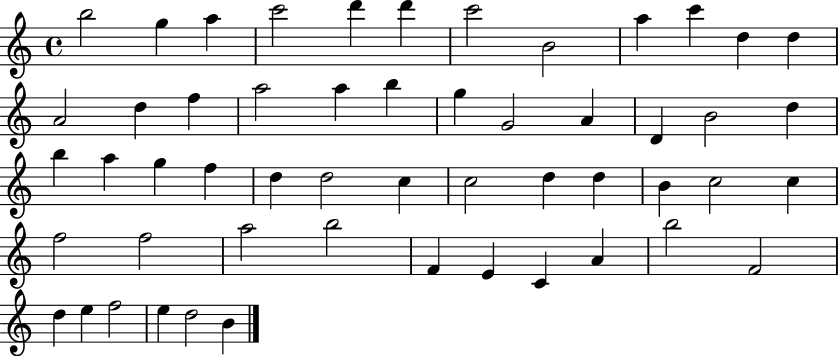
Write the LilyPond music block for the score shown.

{
  \clef treble
  \time 4/4
  \defaultTimeSignature
  \key c \major
  b''2 g''4 a''4 | c'''2 d'''4 d'''4 | c'''2 b'2 | a''4 c'''4 d''4 d''4 | \break a'2 d''4 f''4 | a''2 a''4 b''4 | g''4 g'2 a'4 | d'4 b'2 d''4 | \break b''4 a''4 g''4 f''4 | d''4 d''2 c''4 | c''2 d''4 d''4 | b'4 c''2 c''4 | \break f''2 f''2 | a''2 b''2 | f'4 e'4 c'4 a'4 | b''2 f'2 | \break d''4 e''4 f''2 | e''4 d''2 b'4 | \bar "|."
}